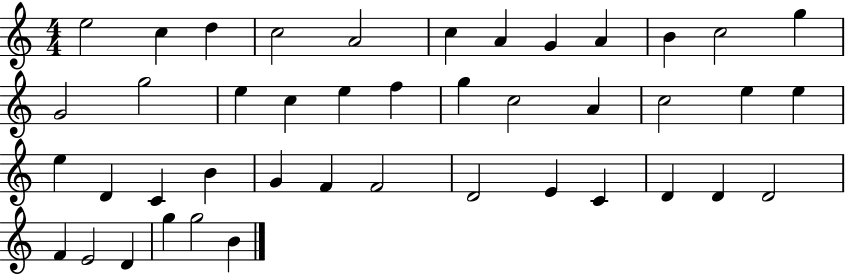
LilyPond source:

{
  \clef treble
  \numericTimeSignature
  \time 4/4
  \key c \major
  e''2 c''4 d''4 | c''2 a'2 | c''4 a'4 g'4 a'4 | b'4 c''2 g''4 | \break g'2 g''2 | e''4 c''4 e''4 f''4 | g''4 c''2 a'4 | c''2 e''4 e''4 | \break e''4 d'4 c'4 b'4 | g'4 f'4 f'2 | d'2 e'4 c'4 | d'4 d'4 d'2 | \break f'4 e'2 d'4 | g''4 g''2 b'4 | \bar "|."
}